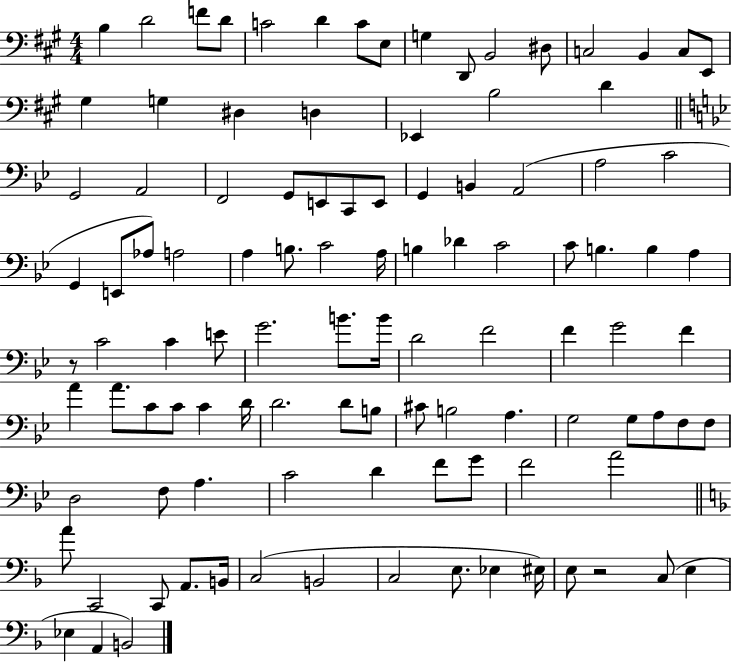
X:1
T:
M:4/4
L:1/8
K:A clef=bass
B,2 D4 =F D | =C4 D2 =C E, | =G,2 D,, B,,4 ^D, | =C,4 B,,2 =C, E,, |
G,2 =G,2 ^D,2 =D,2 | _E,,2 B,4 D2 ||
K:Bb clef=bass
G,,4 A,,4 | F,,4 G,, =E,, C,, =E,, | G,,2 =B,,2 (A,,4 | A,4 C4 |
G,,2 =E,, _A,) =A,4 | A,2 =B,3/2 C4 A,/2 | =B,2 _D2 C4 | C =B,3 =B,2 A,2 |
z C4 C2 =E | G6 =B3/2 =B/2 | D4 F4 | F2 G4 F2 |
A2 A3/2 C C C2 D/2 | D6 D =B, | ^C =B,4 A,3 | G,4 G, A, F, F, |
D,4 F, A,3 | C4 D2 F G | F4 A4 ||
K:Dm clef=bass
A C,,4 C,, A,,3/2 =B,,/2 | (C,4 =B,,4 | C,4 E,3/2 _E,2 ^E,/2) | E, z4 (C, E,2 |
_E,2 A,,2 =B,,4) |]